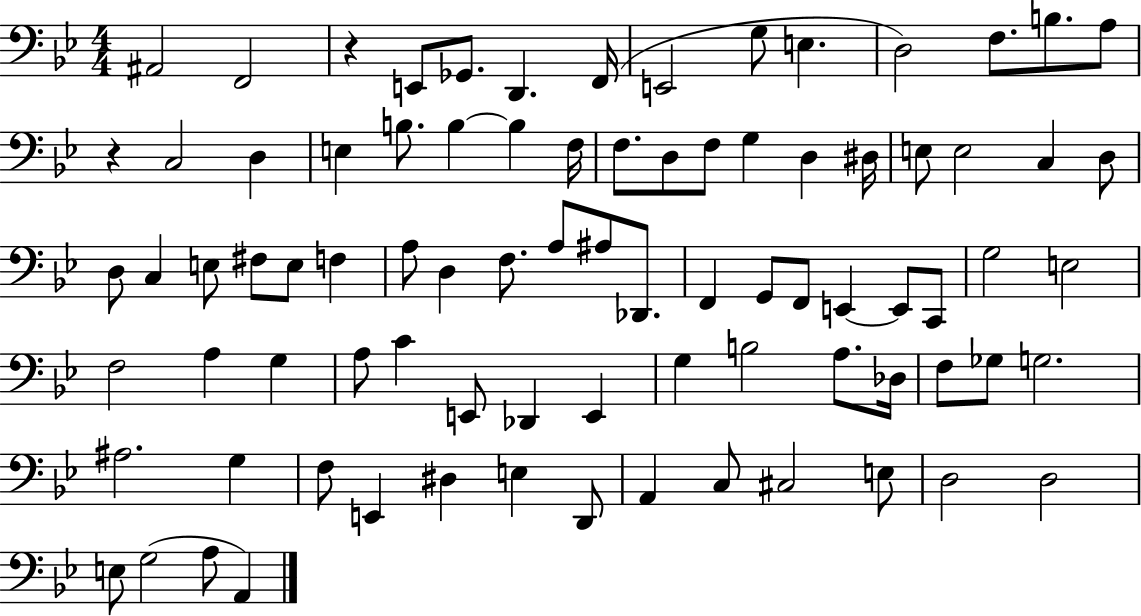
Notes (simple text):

A#2/h F2/h R/q E2/e Gb2/e. D2/q. F2/s E2/h G3/e E3/q. D3/h F3/e. B3/e. A3/e R/q C3/h D3/q E3/q B3/e. B3/q B3/q F3/s F3/e. D3/e F3/e G3/q D3/q D#3/s E3/e E3/h C3/q D3/e D3/e C3/q E3/e F#3/e E3/e F3/q A3/e D3/q F3/e. A3/e A#3/e Db2/e. F2/q G2/e F2/e E2/q E2/e C2/e G3/h E3/h F3/h A3/q G3/q A3/e C4/q E2/e Db2/q E2/q G3/q B3/h A3/e. Db3/s F3/e Gb3/e G3/h. A#3/h. G3/q F3/e E2/q D#3/q E3/q D2/e A2/q C3/e C#3/h E3/e D3/h D3/h E3/e G3/h A3/e A2/q